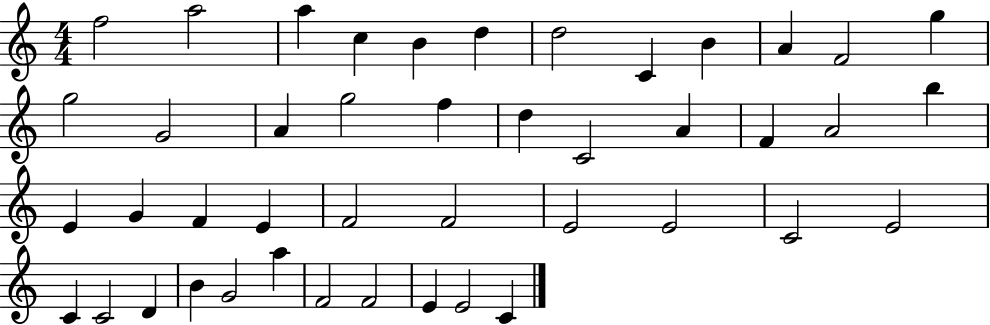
F5/h A5/h A5/q C5/q B4/q D5/q D5/h C4/q B4/q A4/q F4/h G5/q G5/h G4/h A4/q G5/h F5/q D5/q C4/h A4/q F4/q A4/h B5/q E4/q G4/q F4/q E4/q F4/h F4/h E4/h E4/h C4/h E4/h C4/q C4/h D4/q B4/q G4/h A5/q F4/h F4/h E4/q E4/h C4/q